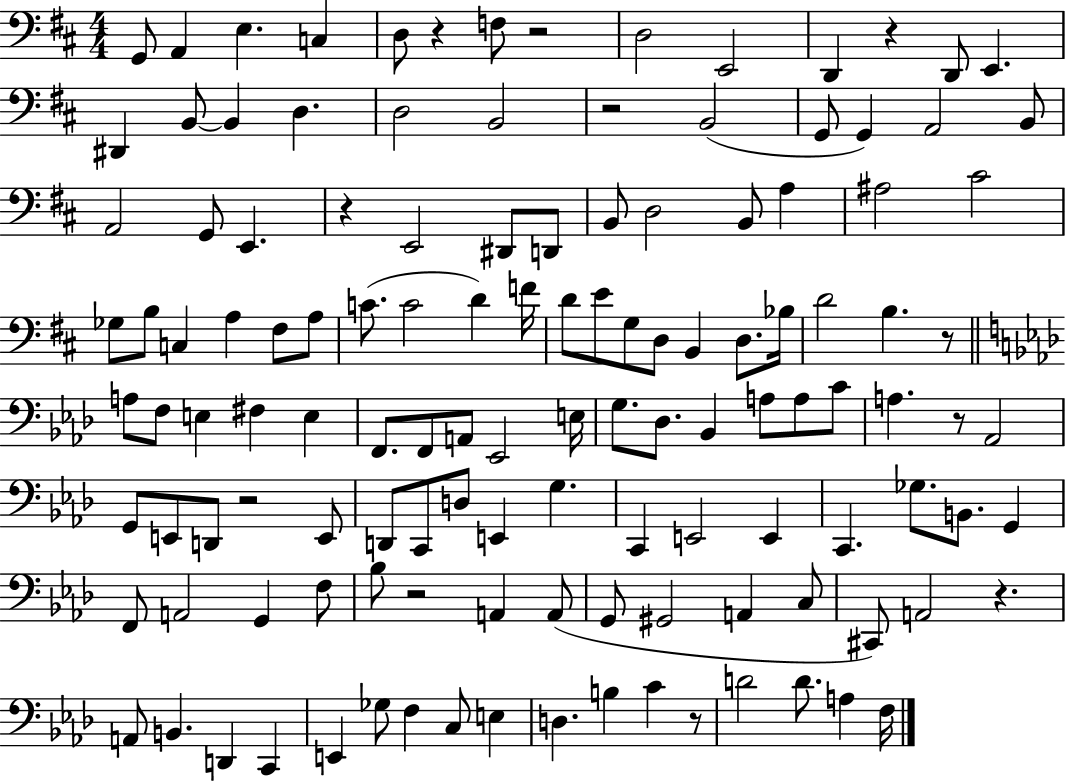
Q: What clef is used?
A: bass